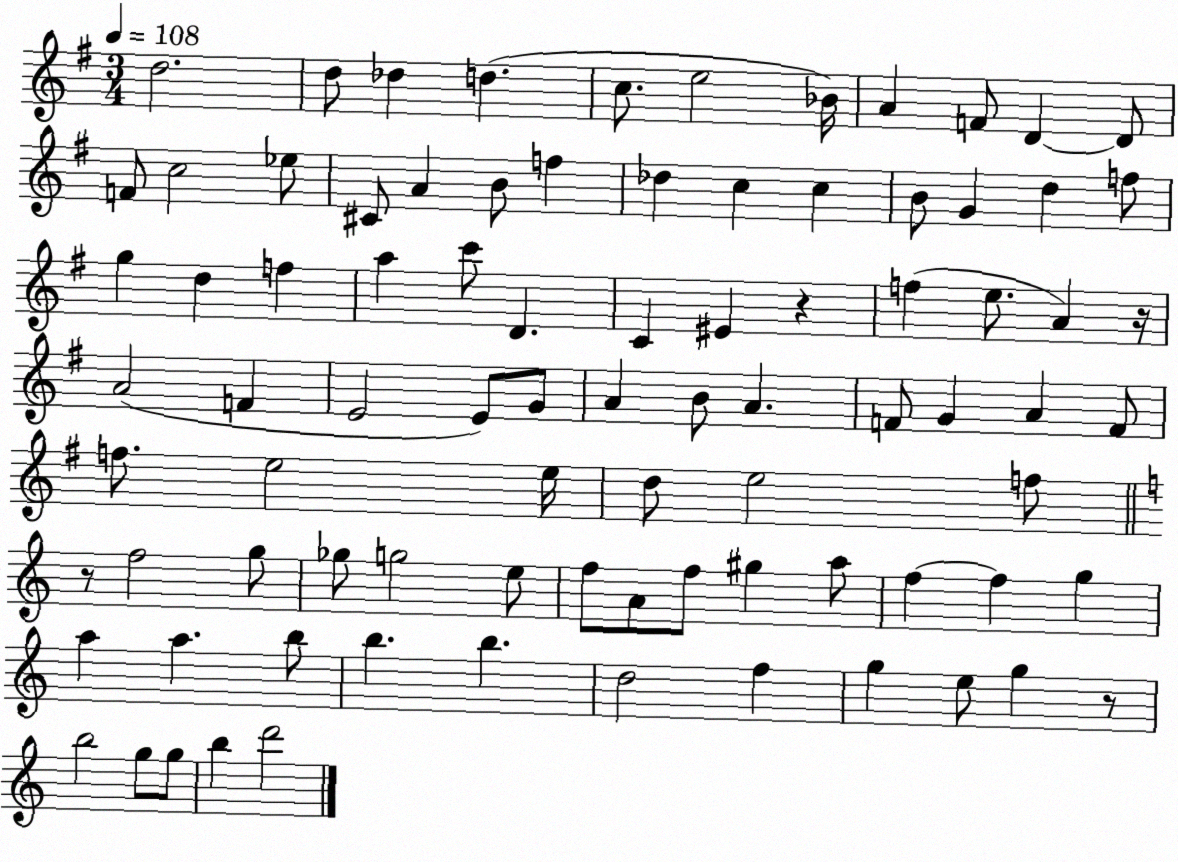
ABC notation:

X:1
T:
M:3/4
L:1/8
Q:1/4=108
K:G
d6 | d _d2 (=d3 | c3/2 e4 _B/2) | A2 =F D2- D |
=F c4 _e | ^C A2 B =f2 | _d2 c2 c2 | B G2 d2 =f |
g2 d2 =f2 | a2 c' D3 | C2 ^E2 z2 | (=f2 e3/2 A2) z/2 |
(A4 =F2 | E4 E) G | A2 B A3 | =F G2 A2 =F |
=f3/2 e4 e/2 | d e4 =f ||
K:Am
z f4 g | _g =g4 e | f A f ^g2 a | f2- f2 g2 |
a2 a3 b | b3 b3 | d4 f2 | g2 e g2 z |
b4 g g | b2 d'4 |]